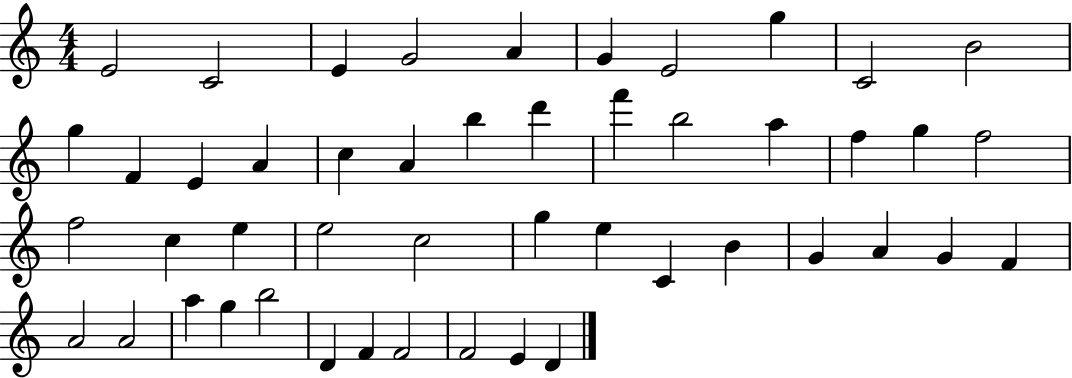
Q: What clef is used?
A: treble